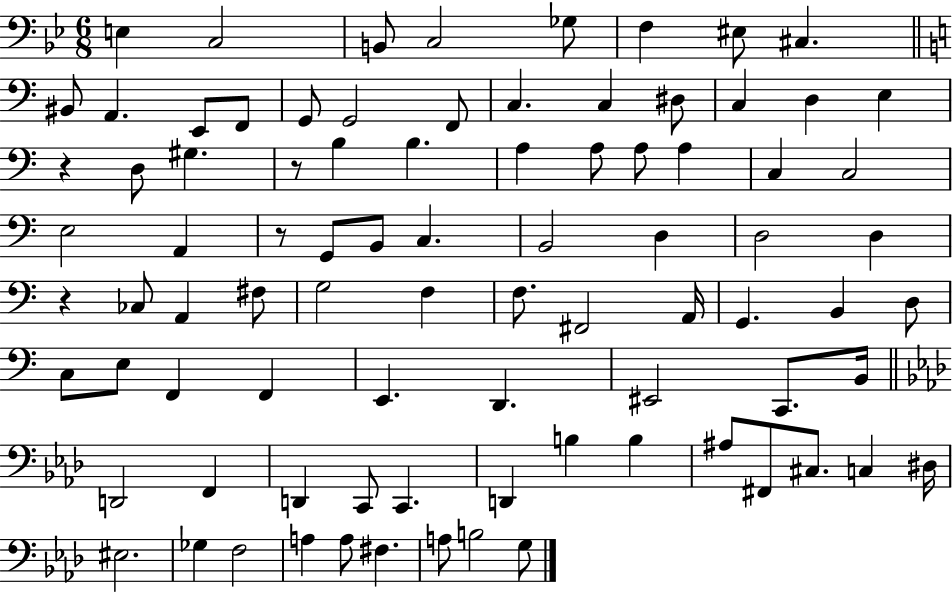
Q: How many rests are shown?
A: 4